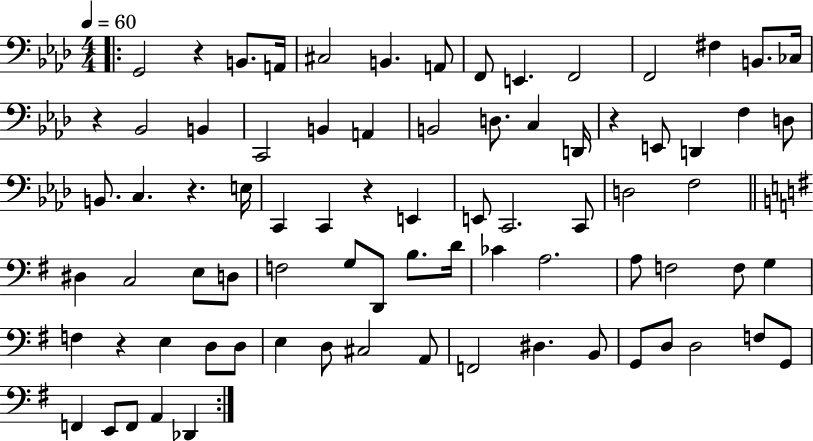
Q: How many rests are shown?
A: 6